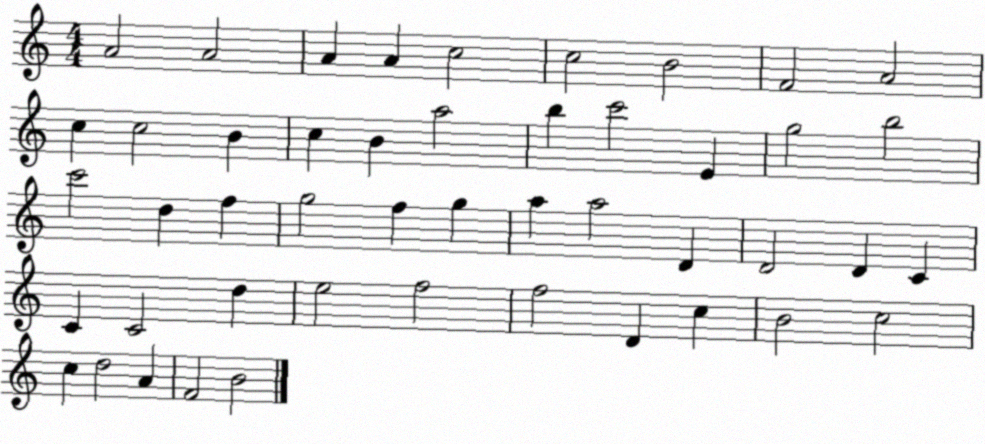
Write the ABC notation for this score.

X:1
T:
M:4/4
L:1/8
K:C
A4 A4 | A2 A2 c4 | c4 B4 | F4 A4 |
c2 c4 B2 | c2 B2 a4 | b2 c'4 E2 | g4 b4 |
c'4 d2 f2 | g4 f2 g2 | a2 a4 D2 | D4 D2 C2 |
C2 C4 d2 | e4 f4 | f4 D2 c2 | B4 c4 |
c2 d4 A2 | F4 B4 |]